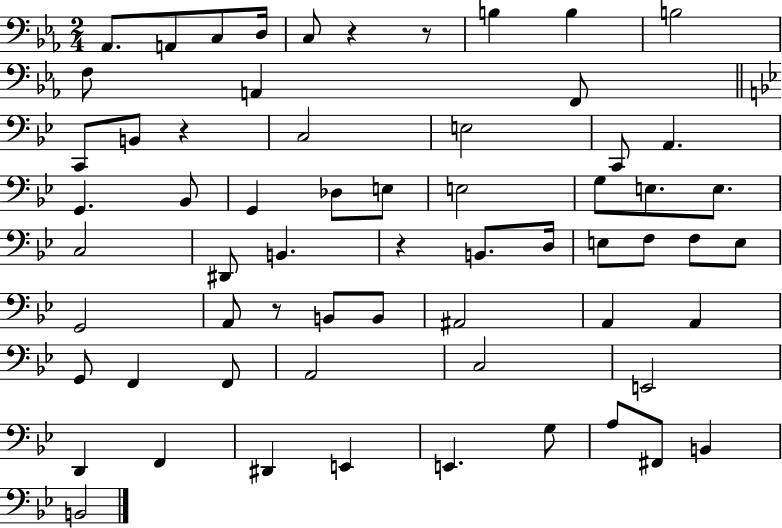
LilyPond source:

{
  \clef bass
  \numericTimeSignature
  \time 2/4
  \key ees \major
  aes,8. a,8 c8 d16 | c8 r4 r8 | b4 b4 | b2 | \break f8 a,4 f,8 | \bar "||" \break \key bes \major c,8 b,8 r4 | c2 | e2 | c,8 a,4. | \break g,4. bes,8 | g,4 des8 e8 | e2 | g8 e8. e8. | \break c2 | dis,8 b,4. | r4 b,8. d16 | e8 f8 f8 e8 | \break g,2 | a,8 r8 b,8 b,8 | ais,2 | a,4 a,4 | \break g,8 f,4 f,8 | a,2 | c2 | e,2 | \break d,4 f,4 | dis,4 e,4 | e,4. g8 | a8 fis,8 b,4 | \break b,2 | \bar "|."
}